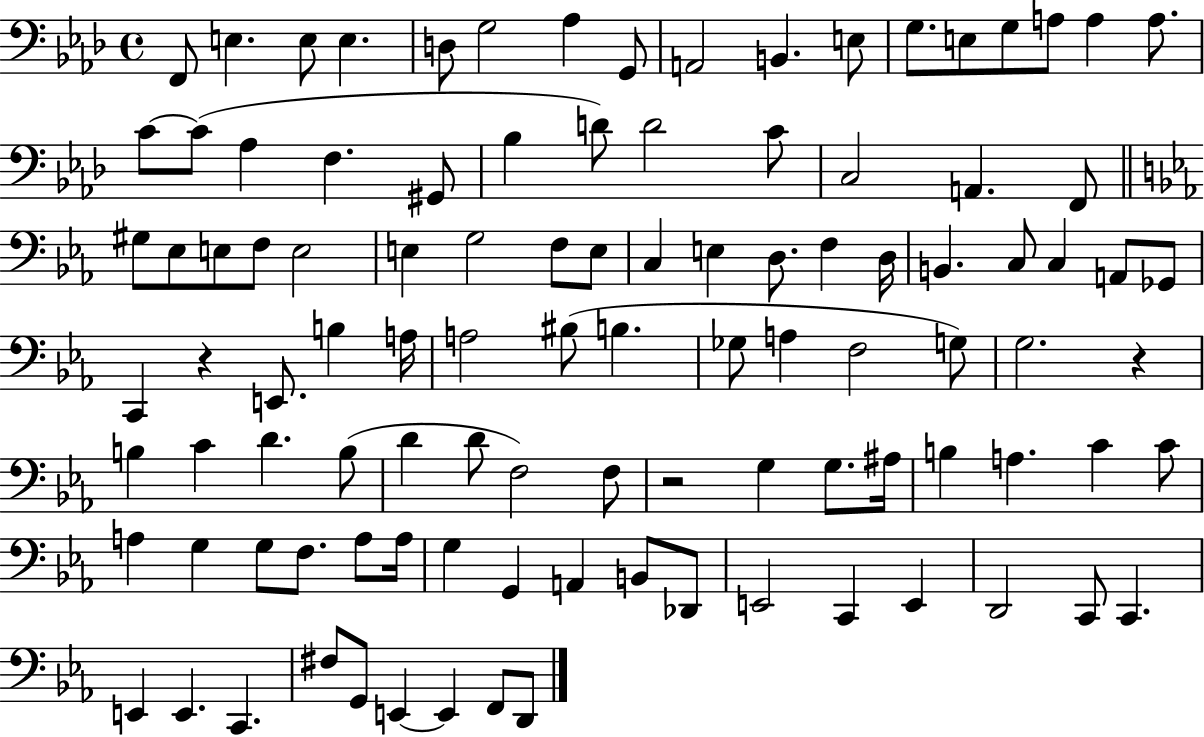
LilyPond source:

{
  \clef bass
  \time 4/4
  \defaultTimeSignature
  \key aes \major
  f,8 e4. e8 e4. | d8 g2 aes4 g,8 | a,2 b,4. e8 | g8. e8 g8 a8 a4 a8. | \break c'8~ c'8( aes4 f4. gis,8 | bes4 d'8) d'2 c'8 | c2 a,4. f,8 | \bar "||" \break \key c \minor gis8 ees8 e8 f8 e2 | e4 g2 f8 e8 | c4 e4 d8. f4 d16 | b,4. c8 c4 a,8 ges,8 | \break c,4 r4 e,8. b4 a16 | a2 bis8( b4. | ges8 a4 f2 g8) | g2. r4 | \break b4 c'4 d'4. b8( | d'4 d'8 f2) f8 | r2 g4 g8. ais16 | b4 a4. c'4 c'8 | \break a4 g4 g8 f8. a8 a16 | g4 g,4 a,4 b,8 des,8 | e,2 c,4 e,4 | d,2 c,8 c,4. | \break e,4 e,4. c,4. | fis8 g,8 e,4~ e,4 f,8 d,8 | \bar "|."
}